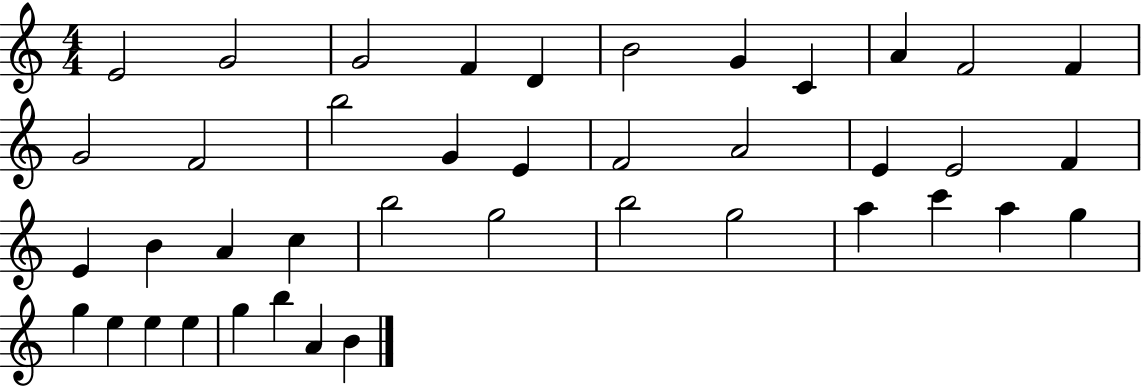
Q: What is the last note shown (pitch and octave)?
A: B4